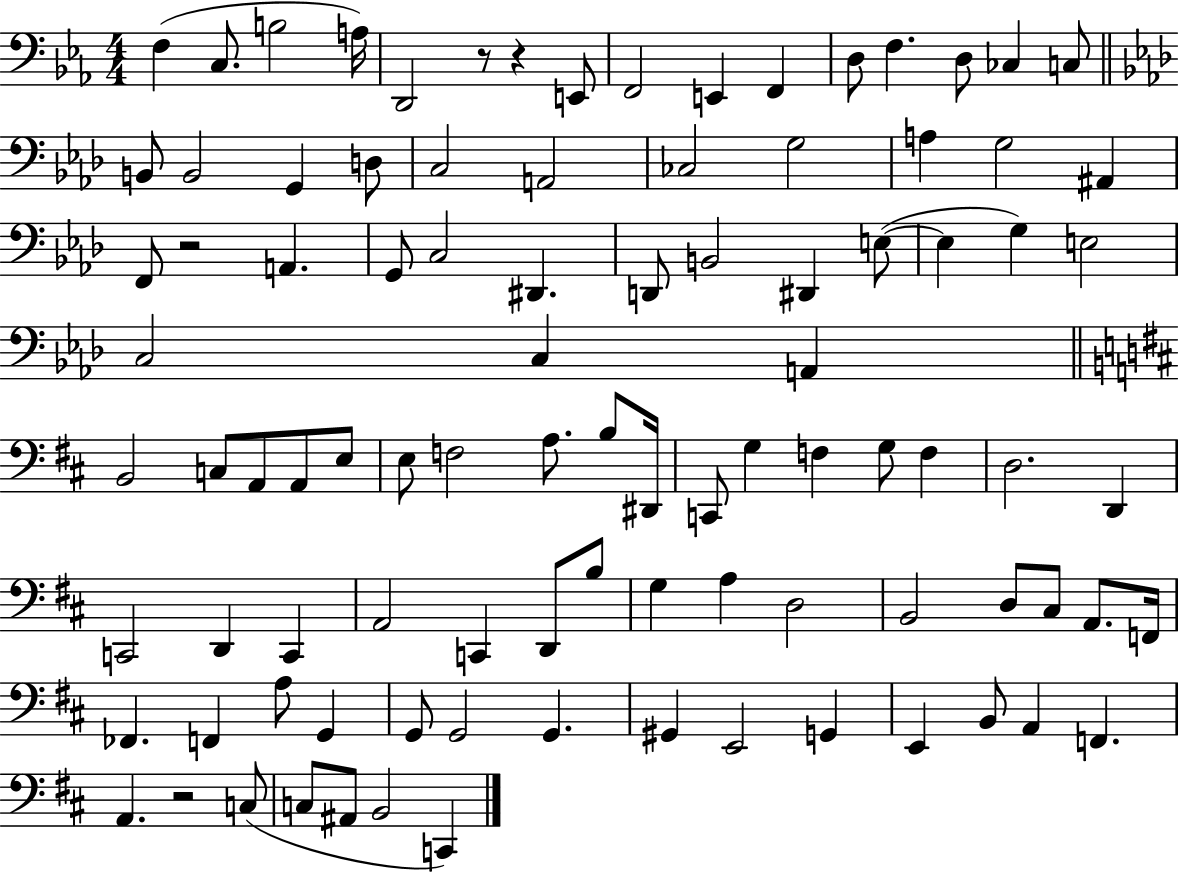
F3/q C3/e. B3/h A3/s D2/h R/e R/q E2/e F2/h E2/q F2/q D3/e F3/q. D3/e Cb3/q C3/e B2/e B2/h G2/q D3/e C3/h A2/h Cb3/h G3/h A3/q G3/h A#2/q F2/e R/h A2/q. G2/e C3/h D#2/q. D2/e B2/h D#2/q E3/e E3/q G3/q E3/h C3/h C3/q A2/q B2/h C3/e A2/e A2/e E3/e E3/e F3/h A3/e. B3/e D#2/s C2/e G3/q F3/q G3/e F3/q D3/h. D2/q C2/h D2/q C2/q A2/h C2/q D2/e B3/e G3/q A3/q D3/h B2/h D3/e C#3/e A2/e. F2/s Fb2/q. F2/q A3/e G2/q G2/e G2/h G2/q. G#2/q E2/h G2/q E2/q B2/e A2/q F2/q. A2/q. R/h C3/e C3/e A#2/e B2/h C2/q